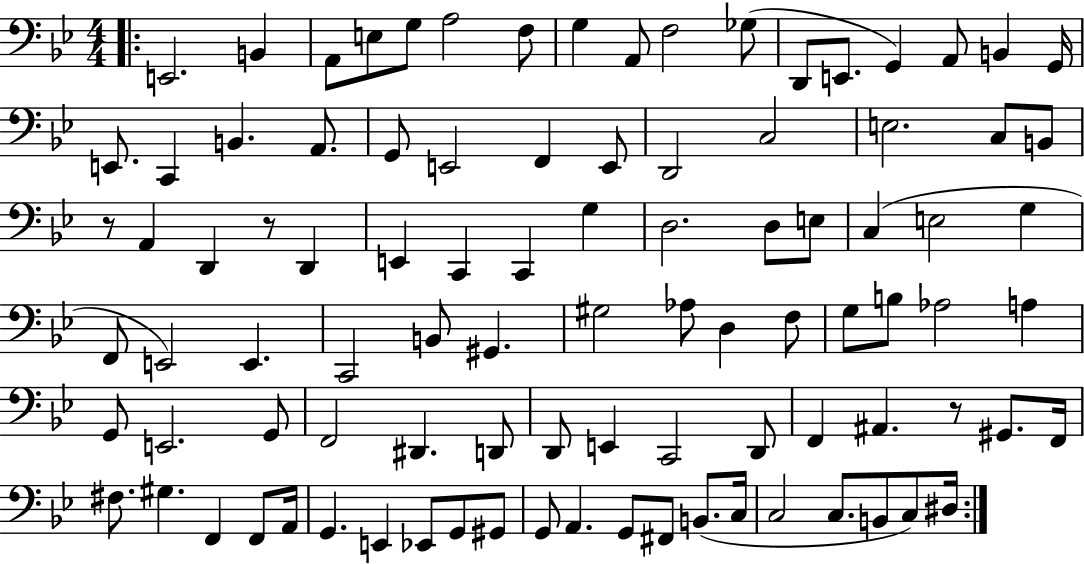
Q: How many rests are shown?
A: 3